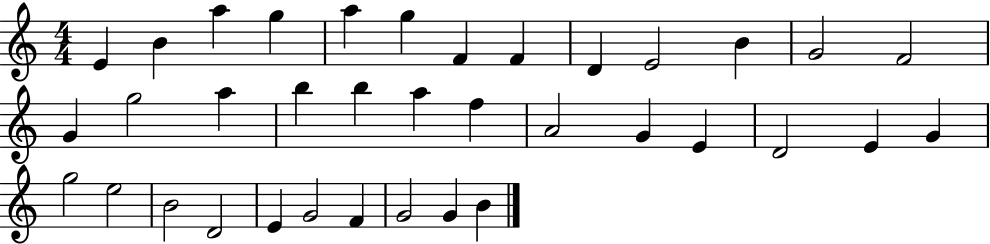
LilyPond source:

{
  \clef treble
  \numericTimeSignature
  \time 4/4
  \key c \major
  e'4 b'4 a''4 g''4 | a''4 g''4 f'4 f'4 | d'4 e'2 b'4 | g'2 f'2 | \break g'4 g''2 a''4 | b''4 b''4 a''4 f''4 | a'2 g'4 e'4 | d'2 e'4 g'4 | \break g''2 e''2 | b'2 d'2 | e'4 g'2 f'4 | g'2 g'4 b'4 | \break \bar "|."
}